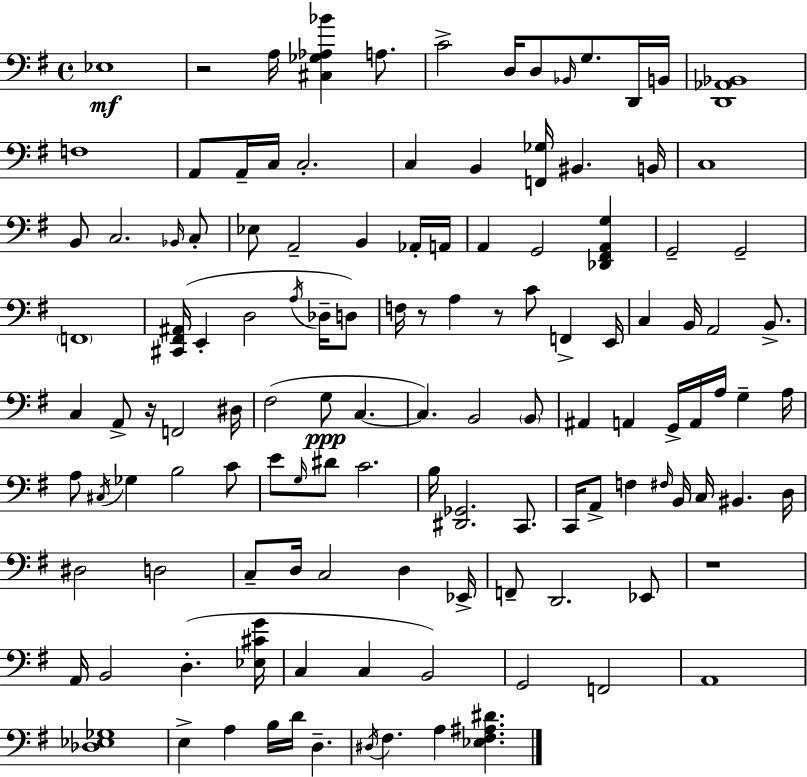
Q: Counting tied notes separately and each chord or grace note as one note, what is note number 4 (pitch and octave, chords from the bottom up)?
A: A3